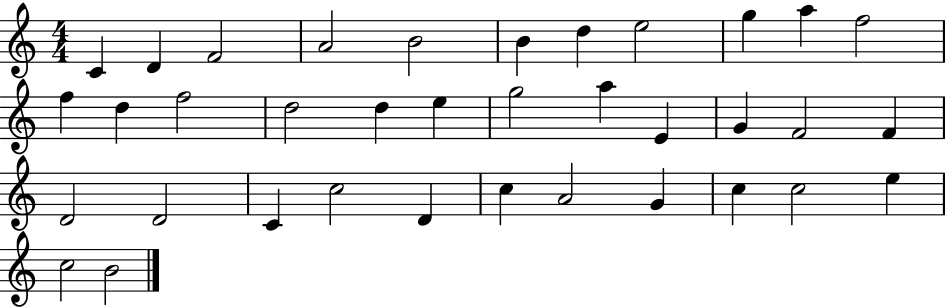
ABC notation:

X:1
T:
M:4/4
L:1/8
K:C
C2 D2 F4 | A4 B4 | B2 d2 e4 | g2 a2 f4 |
f2 d2 f4 | d4 d2 e2 | g4 a2 E2 | G2 F4 F2 |
D4 D4 | C2 c4 D2 | c2 A4 G2 | c2 c4 e2 |
c4 B4 |]